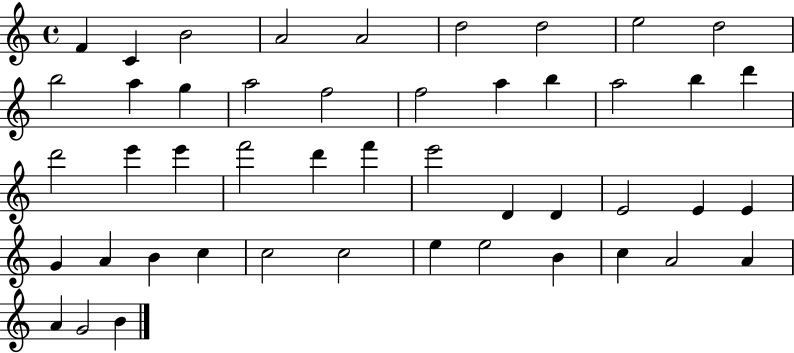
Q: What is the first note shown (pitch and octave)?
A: F4